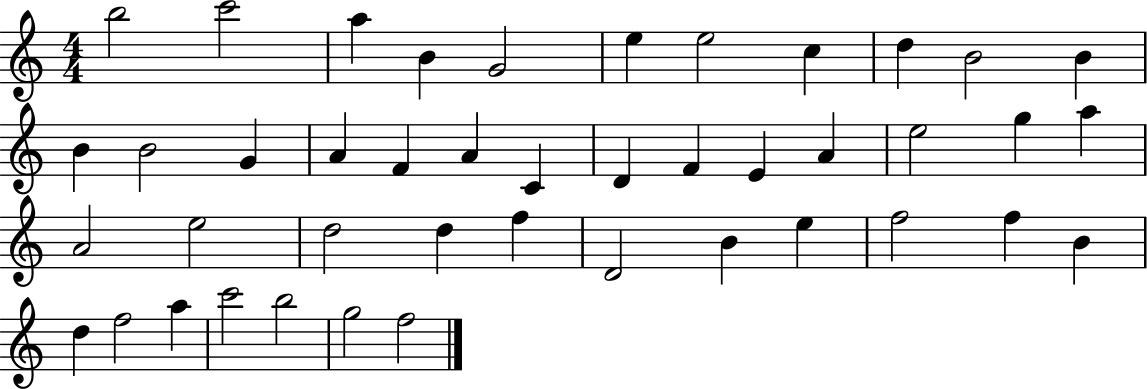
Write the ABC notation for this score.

X:1
T:
M:4/4
L:1/8
K:C
b4 c'4 | a2 B2 G4 | e2 e4 c2 | d2 B4 B2 |
B2 B4 G2 | A2 F2 A2 C2 | D2 F2 E2 A2 | e4 g2 a2 |
A4 e4 | d4 d2 f2 | D4 B2 e2 | f4 f2 B2 |
d2 f4 a2 | c'4 b4 | g4 f4 |]